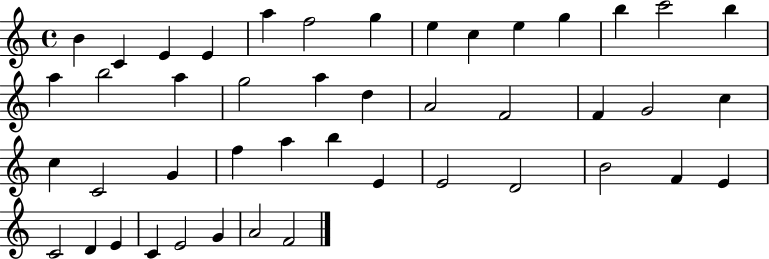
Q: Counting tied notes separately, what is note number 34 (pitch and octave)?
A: D4